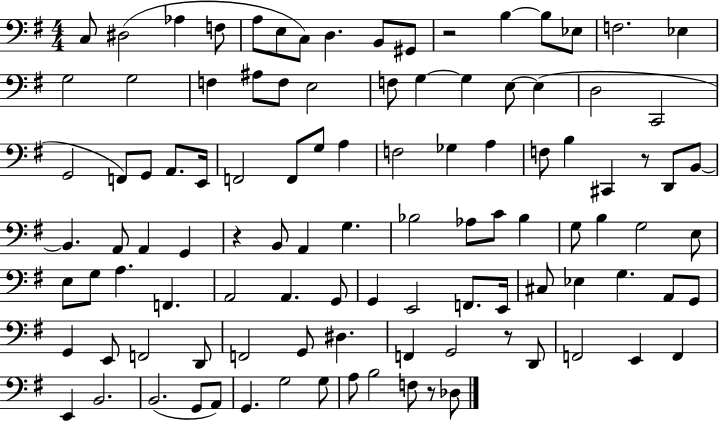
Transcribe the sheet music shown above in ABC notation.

X:1
T:
M:4/4
L:1/8
K:G clef=bass
C, (^D,4 _A,2 =F, | A, E, C,) D,3 B,, ^G,, | z4 B,2- B, _E, | =F,6 _E,2 |
G,4 G,4 | =F,2 ^A, =F, E,4 | =F, G,2- G,2 E,- (E,2 | D,4 C,,4 |
G,,4 =F,,) G,, A,,3/2 E,,/2 | =F,,4 =F,, G, A,2 | =F,4 _G,2 A,2 | =F, B,2 ^C,,2 z D,, B,,- |
B,,3 A,, A,,2 G,,2 | z2 B,, A,,2 G,3 | _B,4 _A, C _B,2 | G, B,2 G,4 E, |
E, G, A,3 =F,,3 | A,,4 A,,3 G,, | G,,2 E,,4 =F,,3/2 E,,/2 | ^C, _E,2 G,3 A,, G,, |
G,,2 E,, =F,,4 D,, | =F,,4 G,, ^D,3 | =F,,2 G,,4 z D,, | =F,,4 E,,2 =F,,2 |
E,,2 B,,6 | (B,,6 G,, A,,) | G,,3 G,4 G, | A, B,4 =F, z _D, |]